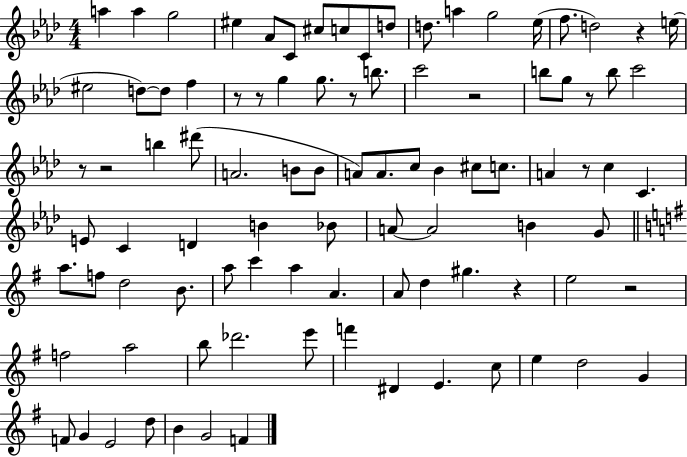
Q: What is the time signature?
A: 4/4